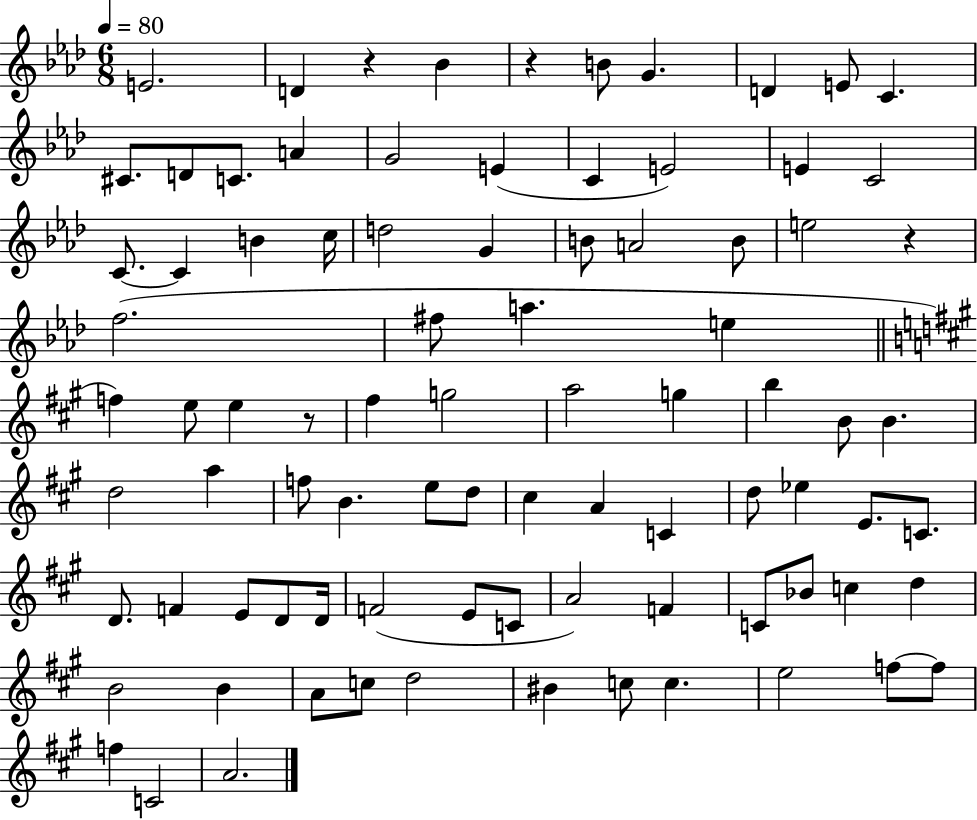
E4/h. D4/q R/q Bb4/q R/q B4/e G4/q. D4/q E4/e C4/q. C#4/e. D4/e C4/e. A4/q G4/h E4/q C4/q E4/h E4/q C4/h C4/e. C4/q B4/q C5/s D5/h G4/q B4/e A4/h B4/e E5/h R/q F5/h. F#5/e A5/q. E5/q F5/q E5/e E5/q R/e F#5/q G5/h A5/h G5/q B5/q B4/e B4/q. D5/h A5/q F5/e B4/q. E5/e D5/e C#5/q A4/q C4/q D5/e Eb5/q E4/e. C4/e. D4/e. F4/q E4/e D4/e D4/s F4/h E4/e C4/e A4/h F4/q C4/e Bb4/e C5/q D5/q B4/h B4/q A4/e C5/e D5/h B#4/q C5/e C5/q. E5/h F5/e F5/e F5/q C4/h A4/h.